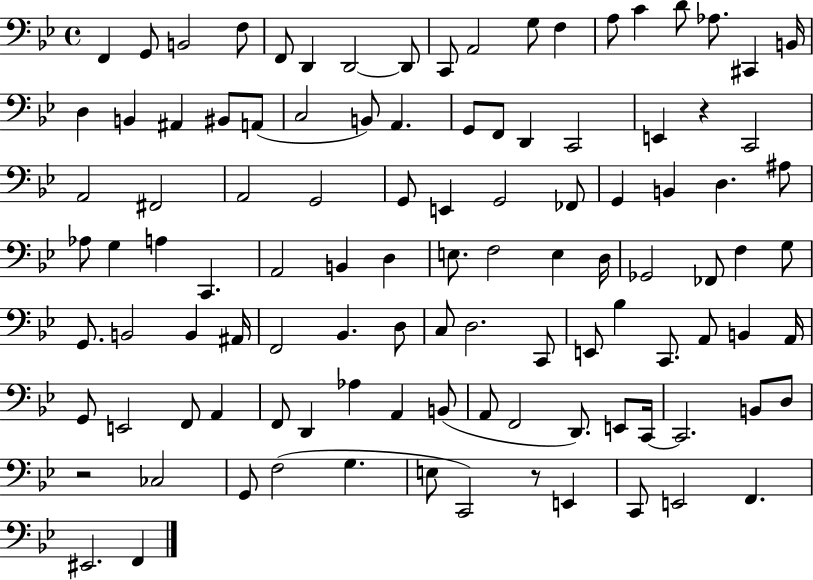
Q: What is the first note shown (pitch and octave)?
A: F2